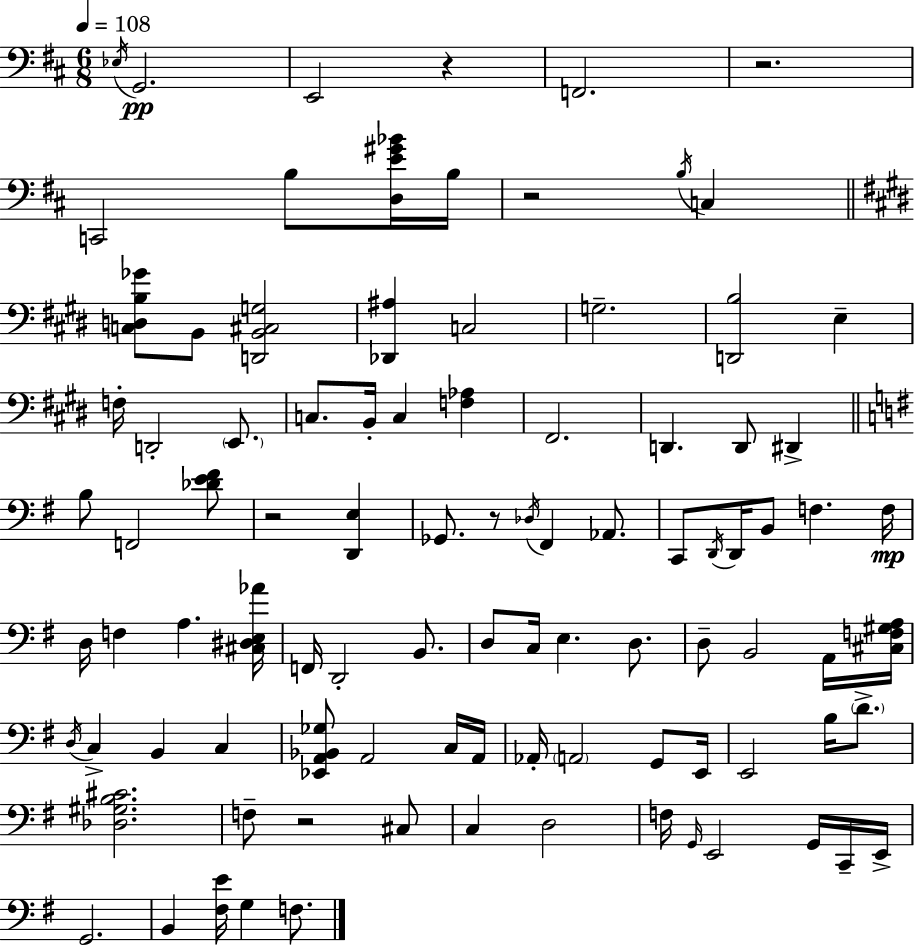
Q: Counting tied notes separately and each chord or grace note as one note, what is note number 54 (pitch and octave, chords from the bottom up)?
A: D3